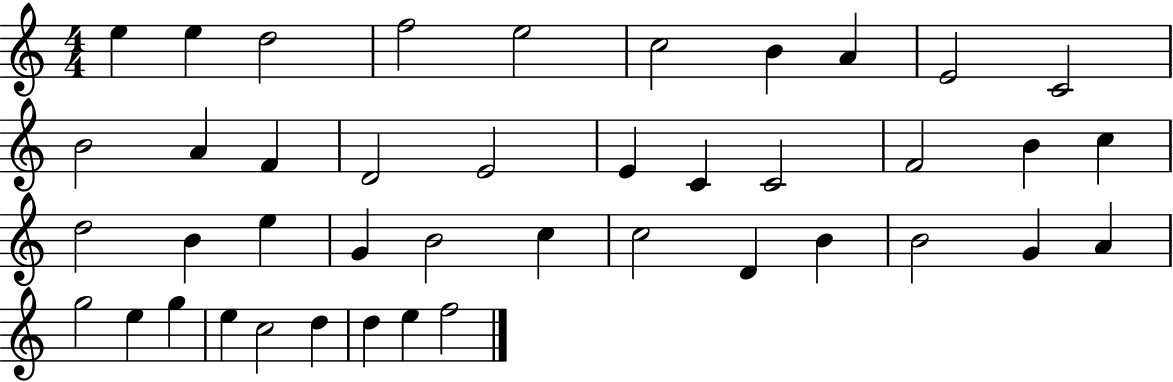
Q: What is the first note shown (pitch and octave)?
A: E5